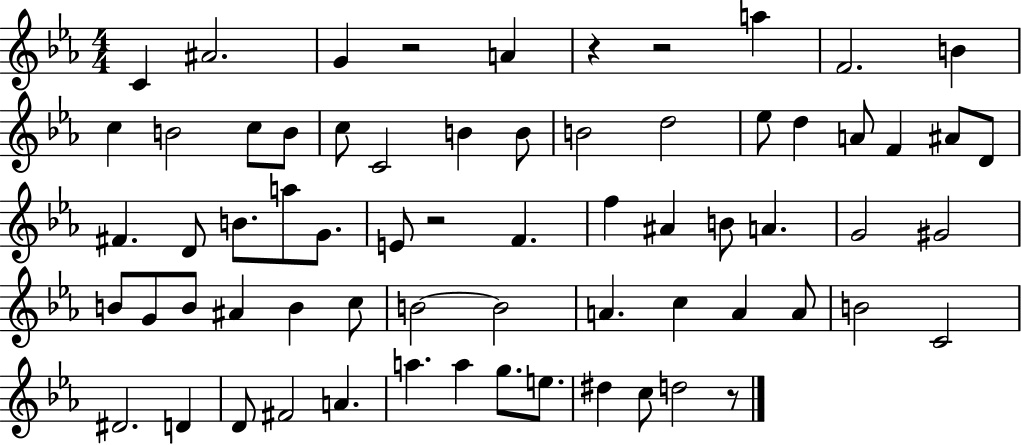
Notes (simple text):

C4/q A#4/h. G4/q R/h A4/q R/q R/h A5/q F4/h. B4/q C5/q B4/h C5/e B4/e C5/e C4/h B4/q B4/e B4/h D5/h Eb5/e D5/q A4/e F4/q A#4/e D4/e F#4/q. D4/e B4/e. A5/e G4/e. E4/e R/h F4/q. F5/q A#4/q B4/e A4/q. G4/h G#4/h B4/e G4/e B4/e A#4/q B4/q C5/e B4/h B4/h A4/q. C5/q A4/q A4/e B4/h C4/h D#4/h. D4/q D4/e F#4/h A4/q. A5/q. A5/q G5/e. E5/e. D#5/q C5/e D5/h R/e